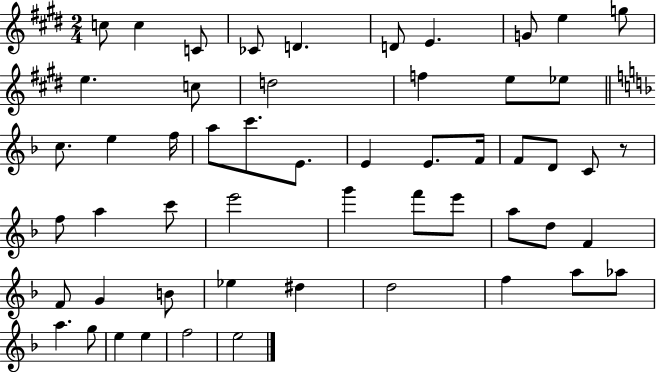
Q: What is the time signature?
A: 2/4